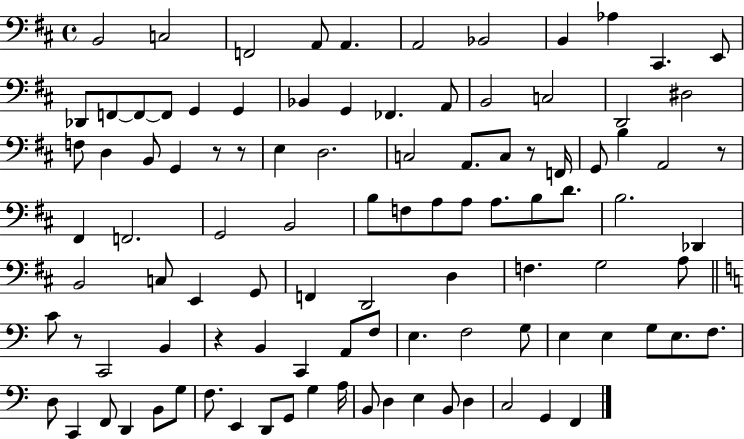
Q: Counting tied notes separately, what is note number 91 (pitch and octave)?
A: E3